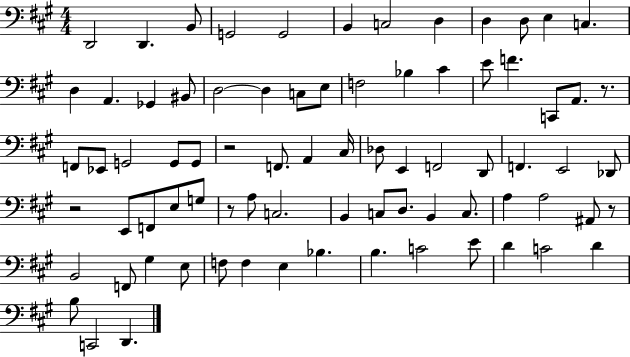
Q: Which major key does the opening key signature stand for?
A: A major